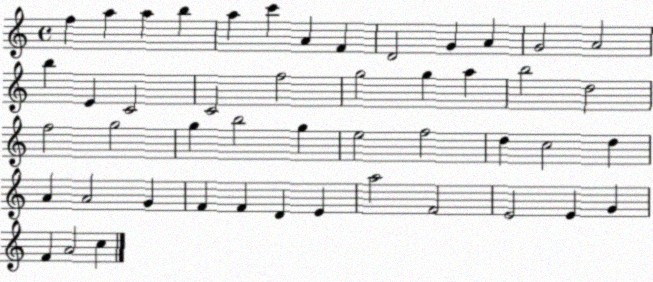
X:1
T:
M:C
L:1/8
K:C
f2 a2 a2 b2 | a2 c'2 A2 F2 | D4 G2 A2 | G4 A4 |
b2 E2 C4 | C4 f4 | g4 g2 a2 | b4 d4 |
f4 g4 | g2 b4 g2 | e4 f4 | d2 c4 d2 |
A2 A4 G2 | F2 F2 D2 E2 | a4 F4 | E4 E2 G2 |
F2 A4 c2 |]